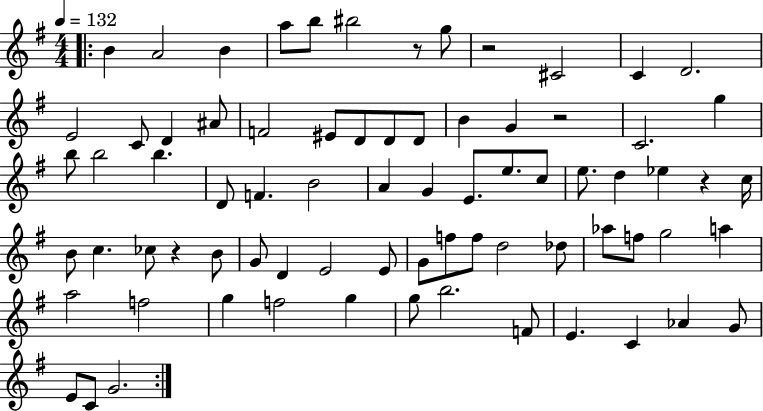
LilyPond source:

{
  \clef treble
  \numericTimeSignature
  \time 4/4
  \key g \major
  \tempo 4 = 132
  \repeat volta 2 { \bar ".|:" b'4 a'2 b'4 | a''8 b''8 bis''2 r8 g''8 | r2 cis'2 | c'4 d'2. | \break e'2 c'8 d'4 ais'8 | f'2 eis'8 d'8 d'8 d'8 | b'4 g'4 r2 | c'2. g''4 | \break b''8 b''2 b''4. | d'8 f'4. b'2 | a'4 g'4 e'8. e''8. c''8 | e''8. d''4 ees''4 r4 c''16 | \break b'8 c''4. ces''8 r4 b'8 | g'8 d'4 e'2 e'8 | g'8 f''8 f''8 d''2 des''8 | aes''8 f''8 g''2 a''4 | \break a''2 f''2 | g''4 f''2 g''4 | g''8 b''2. f'8 | e'4. c'4 aes'4 g'8 | \break e'8 c'8 g'2. | }
}